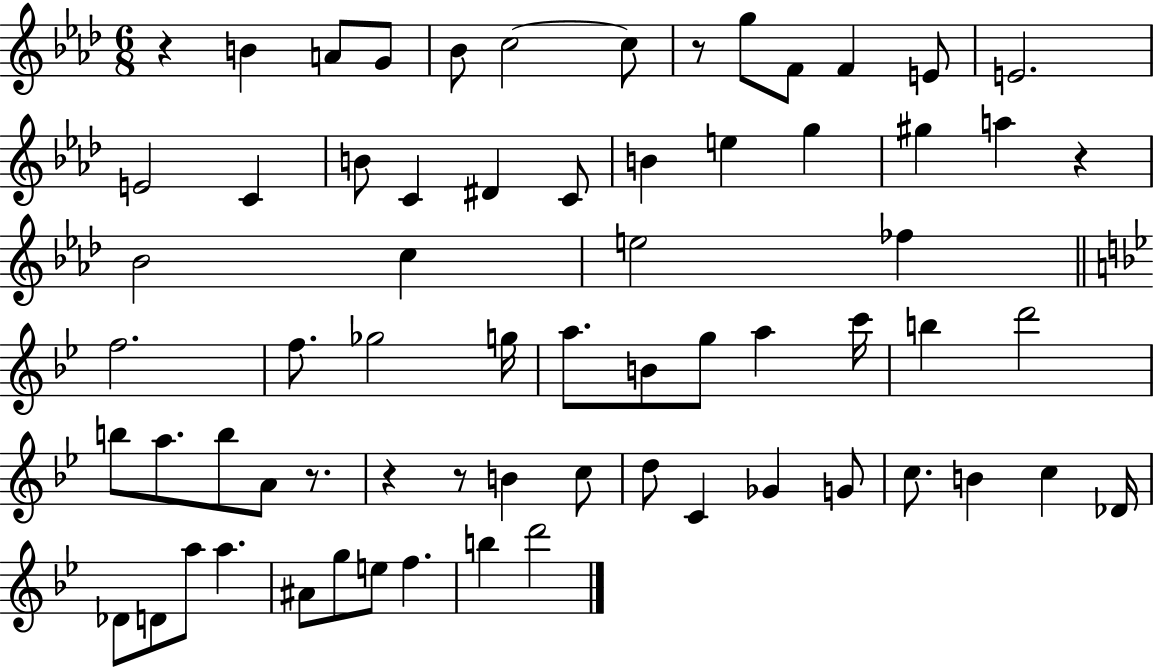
{
  \clef treble
  \numericTimeSignature
  \time 6/8
  \key aes \major
  r4 b'4 a'8 g'8 | bes'8 c''2~ c''8 | r8 g''8 f'8 f'4 e'8 | e'2. | \break e'2 c'4 | b'8 c'4 dis'4 c'8 | b'4 e''4 g''4 | gis''4 a''4 r4 | \break bes'2 c''4 | e''2 fes''4 | \bar "||" \break \key g \minor f''2. | f''8. ges''2 g''16 | a''8. b'8 g''8 a''4 c'''16 | b''4 d'''2 | \break b''8 a''8. b''8 a'8 r8. | r4 r8 b'4 c''8 | d''8 c'4 ges'4 g'8 | c''8. b'4 c''4 des'16 | \break des'8 d'8 a''8 a''4. | ais'8 g''8 e''8 f''4. | b''4 d'''2 | \bar "|."
}